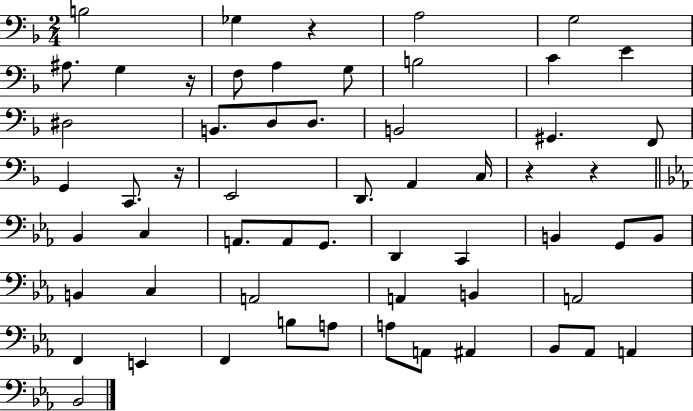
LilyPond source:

{
  \clef bass
  \numericTimeSignature
  \time 2/4
  \key f \major
  b2 | ges4 r4 | a2 | g2 | \break ais8. g4 r16 | f8 a4 g8 | b2 | c'4 e'4 | \break dis2 | b,8. d8 d8. | b,2 | gis,4. f,8 | \break g,4 c,8. r16 | e,2 | d,8. a,4 c16 | r4 r4 | \break \bar "||" \break \key ees \major bes,4 c4 | a,8. a,8 g,8. | d,4 c,4 | b,4 g,8 b,8 | \break b,4 c4 | a,2 | a,4 b,4 | a,2 | \break f,4 e,4 | f,4 b8 a8 | a8 a,8 ais,4 | bes,8 aes,8 a,4 | \break bes,2 | \bar "|."
}